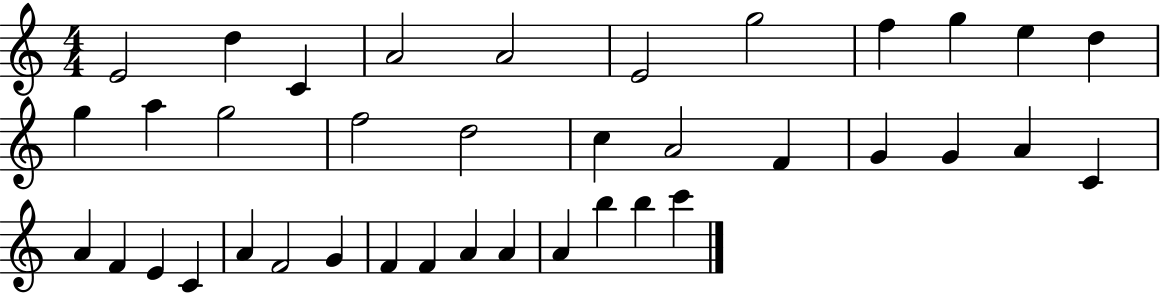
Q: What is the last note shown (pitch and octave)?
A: C6